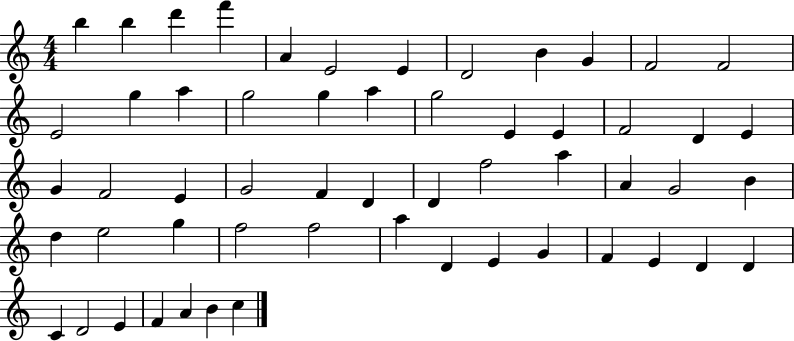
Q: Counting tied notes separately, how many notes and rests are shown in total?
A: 56